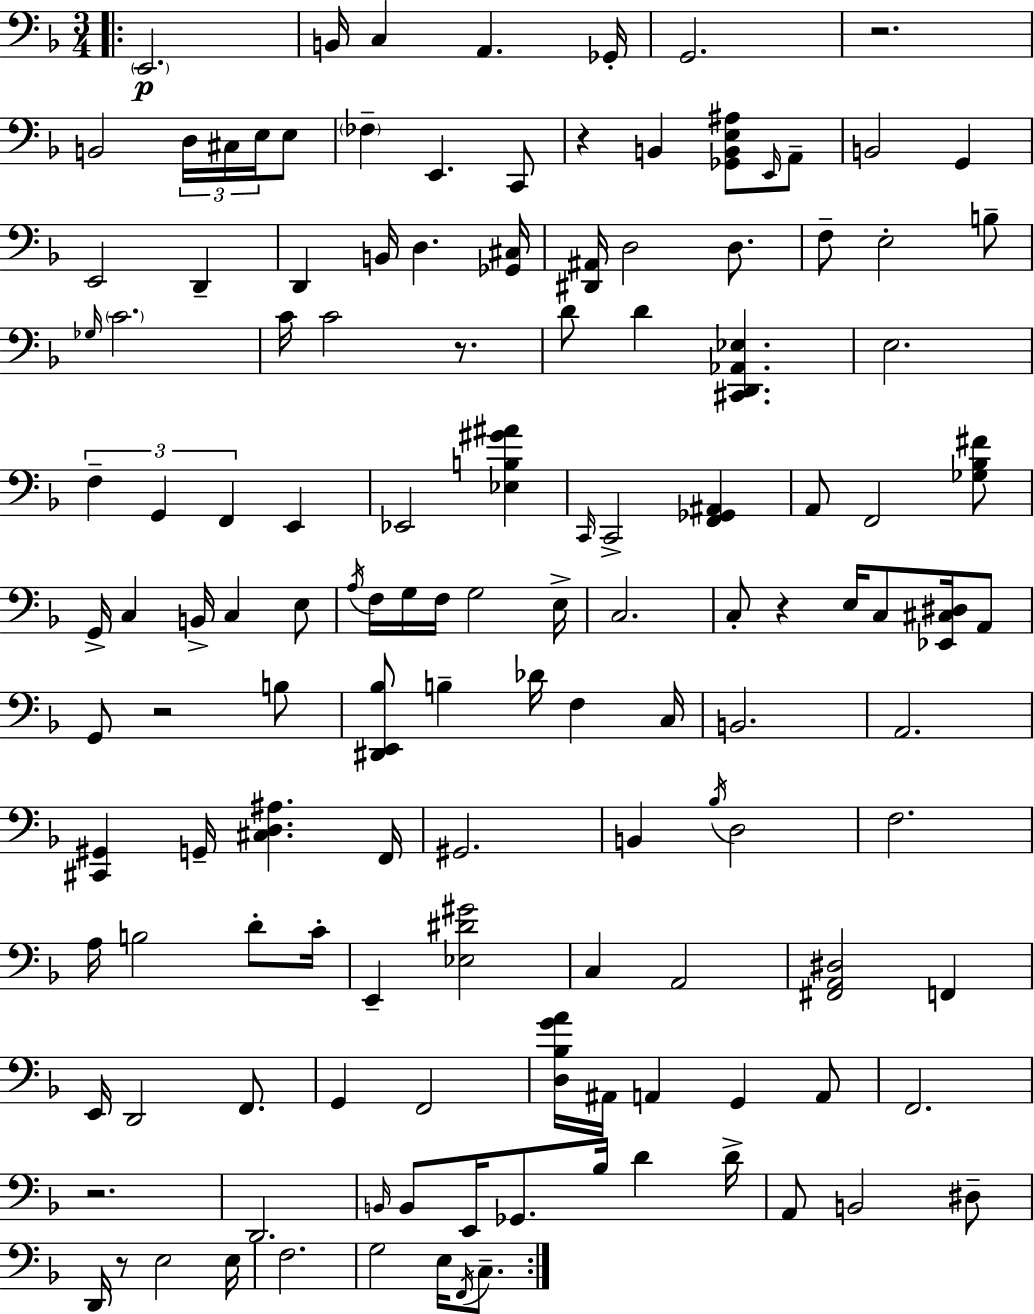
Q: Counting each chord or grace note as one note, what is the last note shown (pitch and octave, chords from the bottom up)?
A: C3